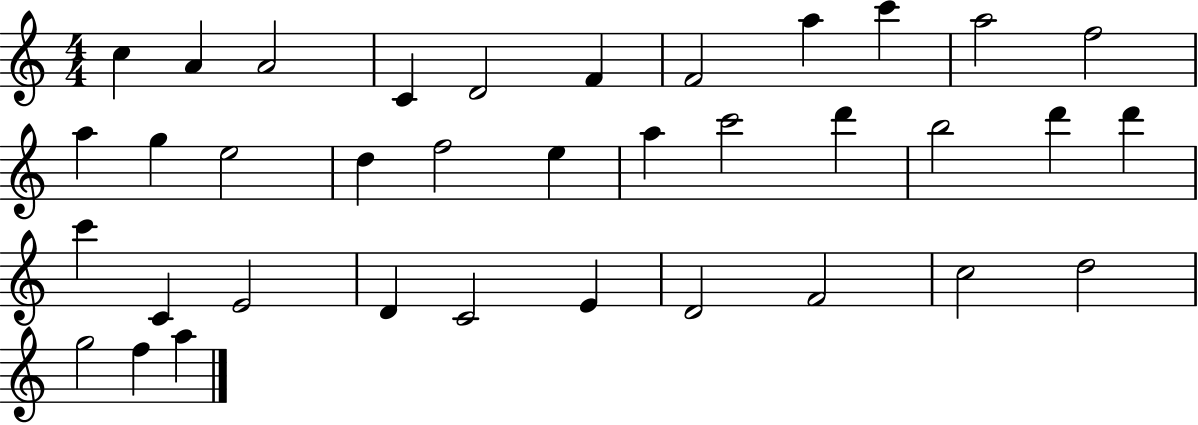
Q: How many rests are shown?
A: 0